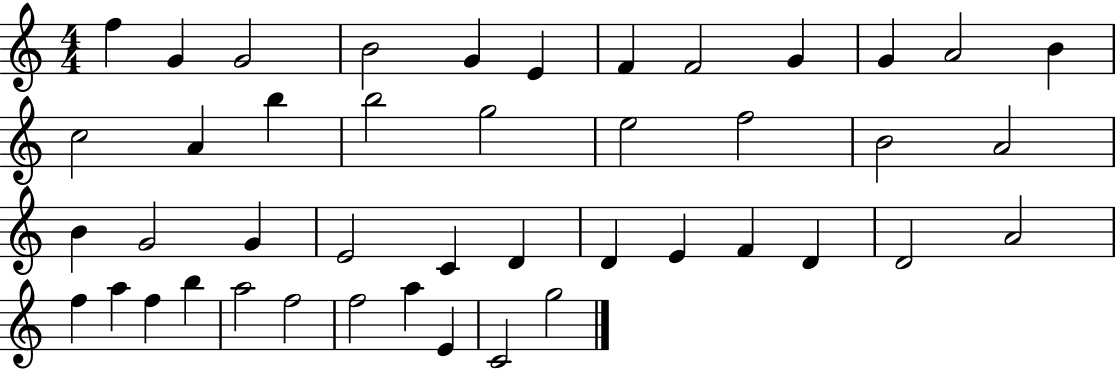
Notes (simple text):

F5/q G4/q G4/h B4/h G4/q E4/q F4/q F4/h G4/q G4/q A4/h B4/q C5/h A4/q B5/q B5/h G5/h E5/h F5/h B4/h A4/h B4/q G4/h G4/q E4/h C4/q D4/q D4/q E4/q F4/q D4/q D4/h A4/h F5/q A5/q F5/q B5/q A5/h F5/h F5/h A5/q E4/q C4/h G5/h